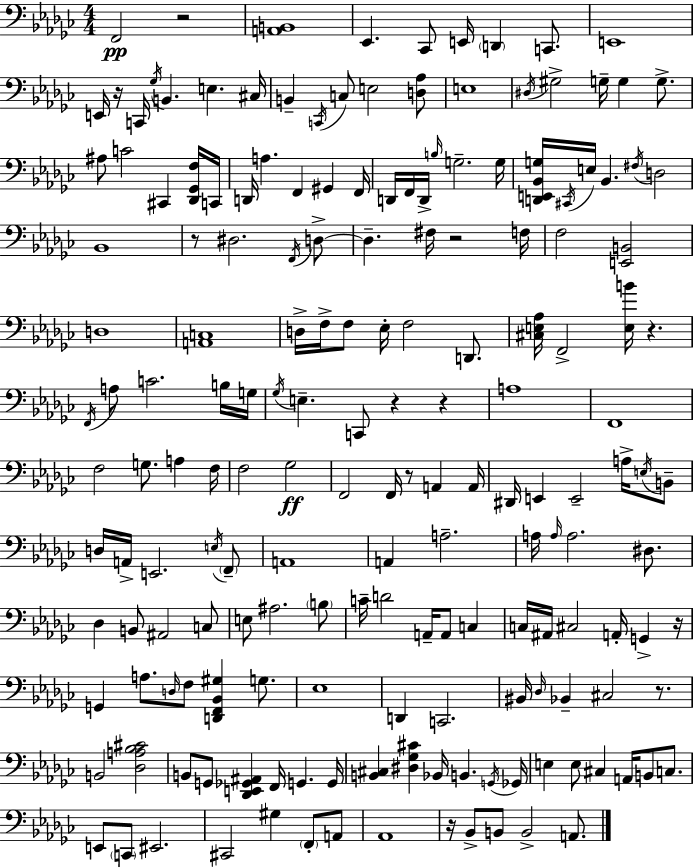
F2/h R/h [A2,B2]/w Eb2/q. Cb2/e E2/s D2/q C2/e. E2/w E2/s R/s C2/s {Gb3/s} B2/q. E3/q. C#3/s B2/q {C2/s} C3/e E3/h [D3,Ab3]/e E3/w {D#3/s} G#3/h G3/s G3/q G3/e. A#3/e C4/h C#2/q [Db2,Gb2,F3]/s C2/s D2/s A3/q. F2/q G#2/q F2/s D2/s F2/s D2/s {B3/s} G3/h. G3/s [D2,E2,Bb2,G3]/s {C#2/s} E3/s Bb2/q. {F#3/s} D3/h Bb2/w R/e D#3/h. {F2/s} D3/e D3/q. F#3/s R/h F3/s F3/h [E2,B2]/h D3/w [A2,C3]/w D3/s F3/s F3/e Eb3/s F3/h D2/e. [C#3,E3,Ab3]/s F2/h [E3,B4]/s R/q. {F2/s} A3/e C4/h. B3/s G3/s {Gb3/s} E3/q. C2/e R/q R/q A3/w F2/w F3/h G3/e. A3/q F3/s F3/h Gb3/h F2/h F2/s R/e A2/q A2/s D#2/s E2/q E2/h A3/s {E3/s} B2/e D3/s A2/s E2/h. {E3/s} F2/e A2/w A2/q A3/h. A3/s {A3/s} A3/h. D#3/e. Db3/q B2/e A#2/h C3/e E3/e A#3/h. B3/e C4/s D4/h A2/s A2/e C3/q C3/s A#2/s C#3/h A2/s G2/q R/s G2/q A3/e. {D3/s} F3/e [D2,F2,Bb2,G#3]/q G3/e. Eb3/w D2/q C2/h. B#2/s {Db3/s} Bb2/q C#3/h R/e. B2/h [Db3,A3,Bb3,C#4]/h B2/e G2/e [Db2,E2,Gb2,A#2]/q F2/s G2/q. G2/s [B2,C#3]/q [D#3,Gb3,C#4]/q Bb2/s B2/q. {G2/s} Gb2/s E3/q E3/e C#3/q A2/s B2/e C3/e. E2/e C2/e E#2/h. C#2/h G#3/q F2/e A2/e Ab2/w R/s Bb2/e B2/e B2/h A2/e.